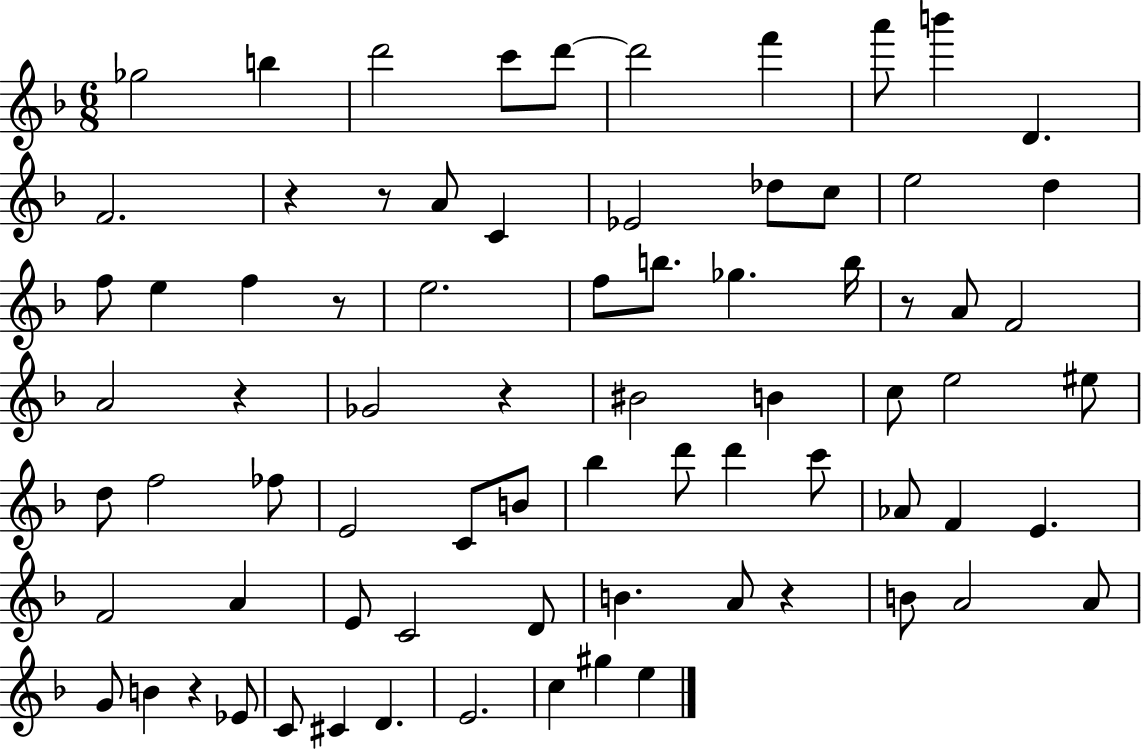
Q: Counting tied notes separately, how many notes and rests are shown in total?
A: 76